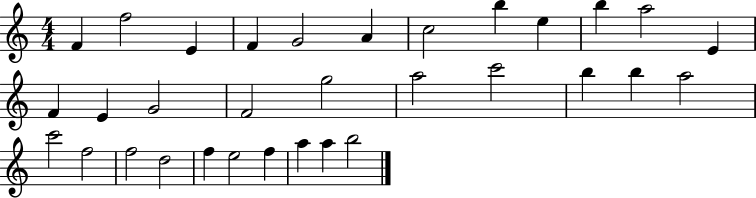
F4/q F5/h E4/q F4/q G4/h A4/q C5/h B5/q E5/q B5/q A5/h E4/q F4/q E4/q G4/h F4/h G5/h A5/h C6/h B5/q B5/q A5/h C6/h F5/h F5/h D5/h F5/q E5/h F5/q A5/q A5/q B5/h